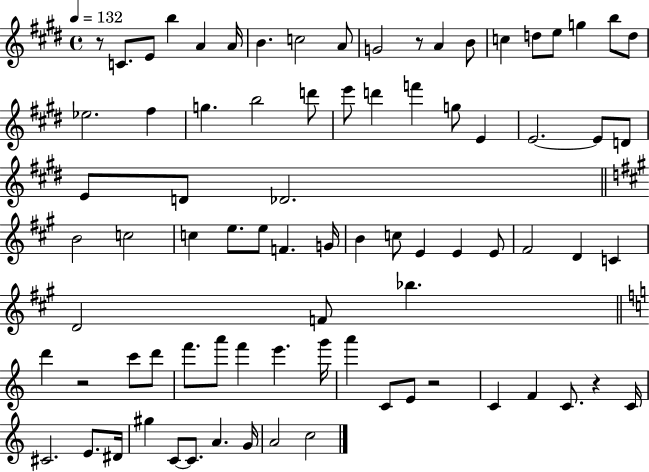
X:1
T:
M:C
L:1/8
Q:1/4=132
K:E
z =C3/2 E b2 A2 A/2 | B3 =c4 A | =G4 z A2 B | =c2 =d e =g2 b =d |
_e6 f2 | =g3 b4 =d' | e' =d'2 =f'2 =g E2 | E6- E =D |
E =D _D6 ||
K:A
B4 =c4 | =c2 e3/2 e =F3 =G/2 | B2 =c E2 E2 E | F4 D2 =C2 |
D4 =F _b3 ||
K:Am
d'2 z4 c' d' | f'3/2 a' f'2 e'3 g'/2 | a'2 C E z4 | C2 F2 C3/2 z2 C/2 |
^C6 E3/2 ^D/2 | ^g2 C- C3/2 A3 =G/2 | A4 c4 |]